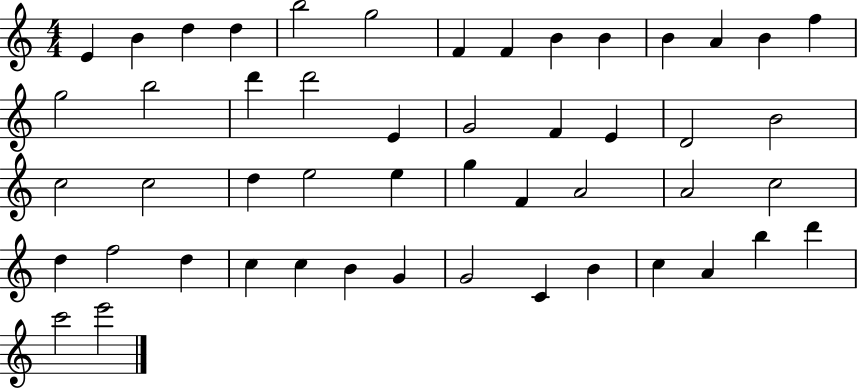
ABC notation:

X:1
T:
M:4/4
L:1/8
K:C
E2 B2 d2 d2 | b4 g4 | F2 F2 B2 B2 | B2 A2 B2 f2 |
g4 b4 | d'2 d'4 E2 | G4 F2 E2 | D4 B4 |
c4 c4 | d2 e4 e2 | g2 F2 A4 | A4 c4 |
d2 f4 d2 | c2 c2 B2 G2 | G4 C2 B2 | c2 A2 b2 d'2 |
c'4 e'4 |]